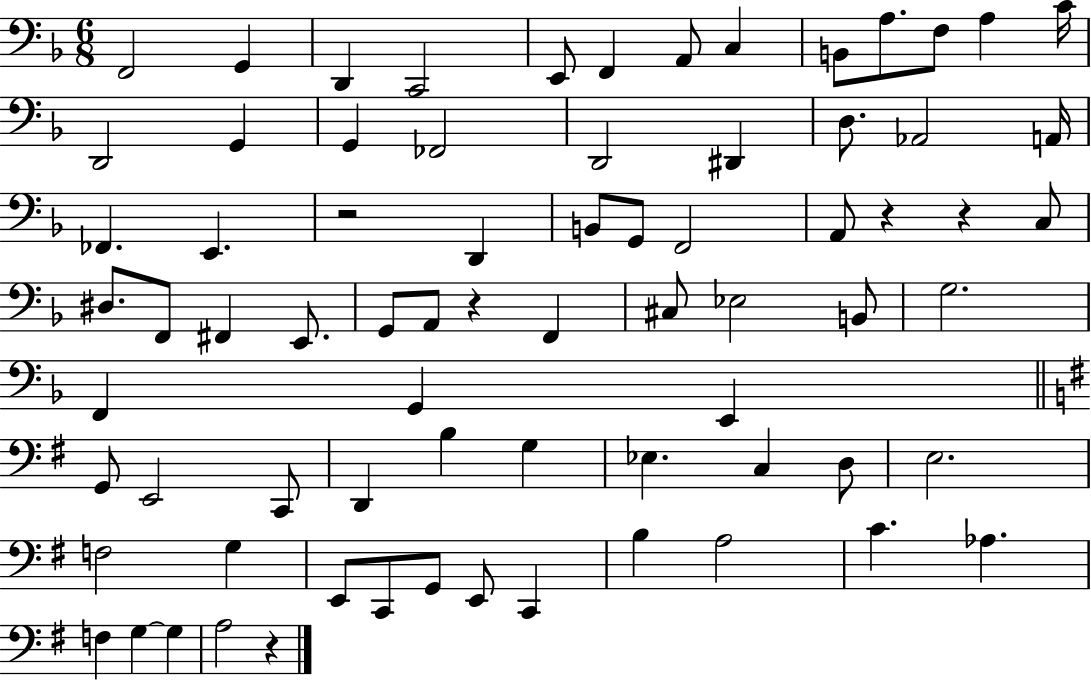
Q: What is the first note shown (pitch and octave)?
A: F2